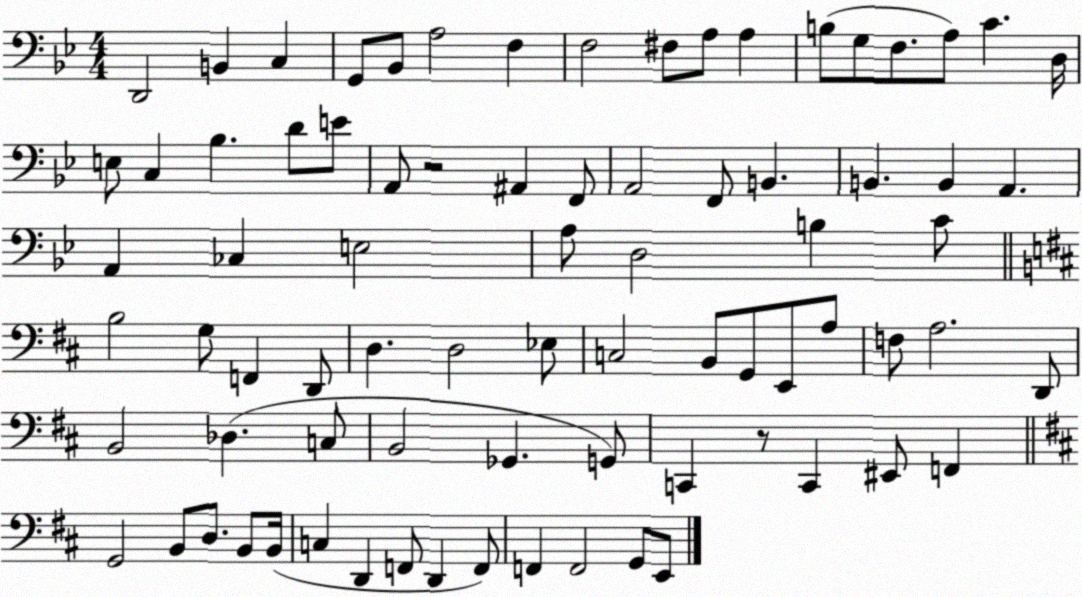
X:1
T:
M:4/4
L:1/8
K:Bb clef=bass
D,,4 =B,,2 C,2 | G,, B,, A,4 F,2 | F,4 ^F, A, A,2 | (=B, G, F,3/2 A,) C3 D,/2 |
=E, C,2 B,3 D =E | A,, z4 ^A,,2 F,, | A,,4 F,, =B,,3 | =B,,3 =B,,2 A,,3 |
A,,2 _C,2 =E,4 | A, D,4 =B,2 C ||
K:Bm clef=bass
B,4 G, =F,,2 D,, | D,3 D,4 _E, | =C,4 B,, G,, E,, A, | =F, A,6 D,, |
B,,4 (_D,3 =C, | B,,4 _G,,3 =G,,) | =C,,2 z =C,,2 ^E,, =F,,2 ||
K:D clef=bass
G,,4 B,, D,3/2 B,, (B,,/2 | =C,2 D,,2 =F,, D,,2 =F,,) | =F,,2 =F,,4 G,, E,, |]